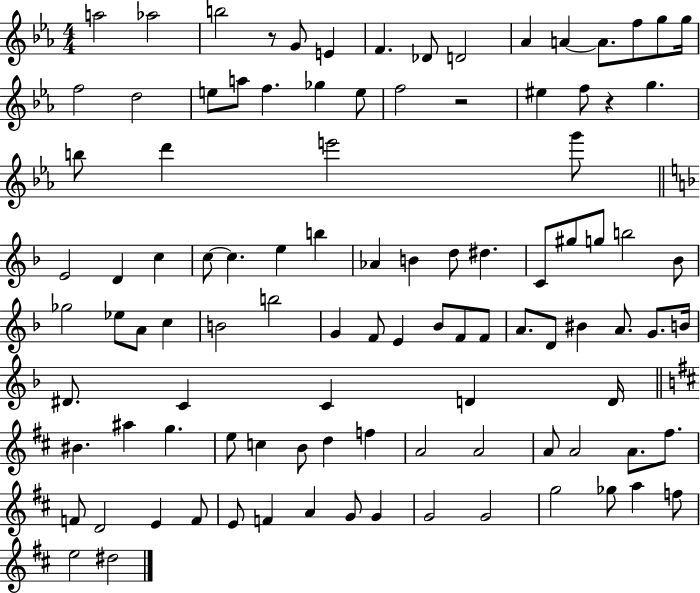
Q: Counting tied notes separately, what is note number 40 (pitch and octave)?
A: D#5